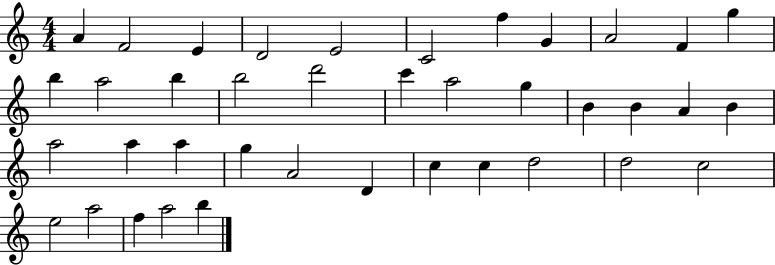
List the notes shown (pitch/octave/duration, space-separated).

A4/q F4/h E4/q D4/h E4/h C4/h F5/q G4/q A4/h F4/q G5/q B5/q A5/h B5/q B5/h D6/h C6/q A5/h G5/q B4/q B4/q A4/q B4/q A5/h A5/q A5/q G5/q A4/h D4/q C5/q C5/q D5/h D5/h C5/h E5/h A5/h F5/q A5/h B5/q